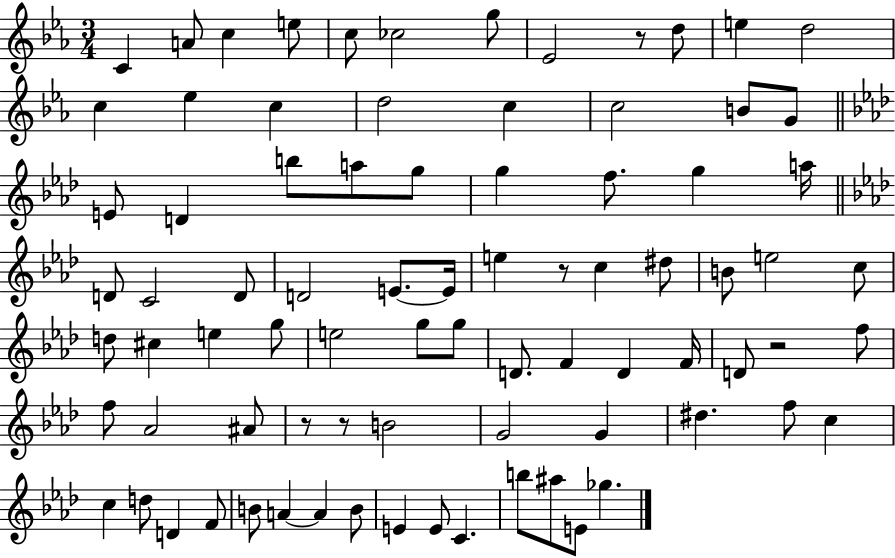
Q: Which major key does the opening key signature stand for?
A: Eb major